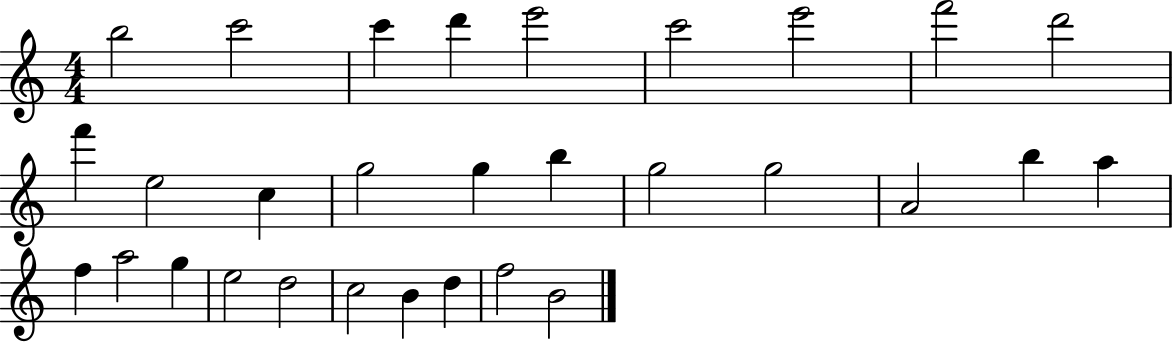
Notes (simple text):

B5/h C6/h C6/q D6/q E6/h C6/h E6/h F6/h D6/h F6/q E5/h C5/q G5/h G5/q B5/q G5/h G5/h A4/h B5/q A5/q F5/q A5/h G5/q E5/h D5/h C5/h B4/q D5/q F5/h B4/h